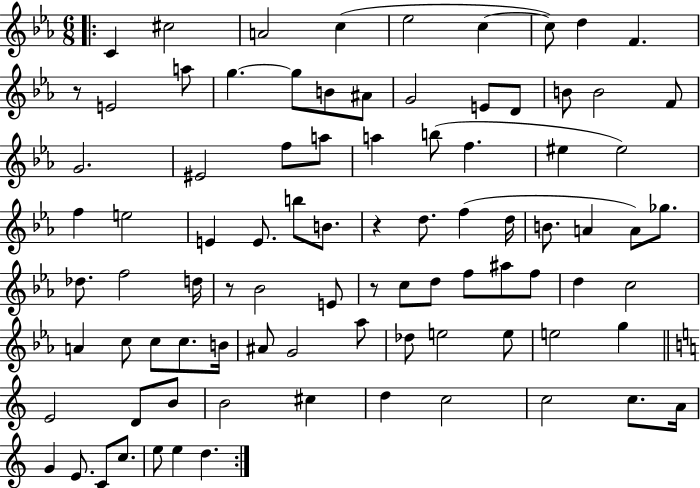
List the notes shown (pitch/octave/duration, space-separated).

C4/q C#5/h A4/h C5/q Eb5/h C5/q C5/e D5/q F4/q. R/e E4/h A5/e G5/q. G5/e B4/e A#4/e G4/h E4/e D4/e B4/e B4/h F4/e G4/h. E#4/h F5/e A5/e A5/q B5/e F5/q. E#5/q E#5/h F5/q E5/h E4/q E4/e. B5/e B4/e. R/q D5/e. F5/q D5/s B4/e. A4/q A4/e Gb5/e. Db5/e. F5/h D5/s R/e Bb4/h E4/e R/e C5/e D5/e F5/e A#5/e F5/e D5/q C5/h A4/q C5/e C5/e C5/e. B4/s A#4/e G4/h Ab5/e Db5/e E5/h E5/e E5/h G5/q E4/h D4/e B4/e B4/h C#5/q D5/q C5/h C5/h C5/e. A4/s G4/q E4/e. C4/e C5/e. E5/e E5/q D5/q.